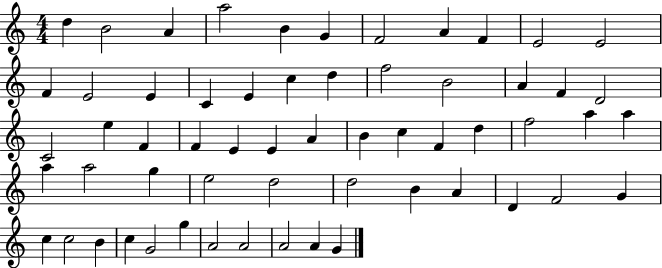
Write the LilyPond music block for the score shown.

{
  \clef treble
  \numericTimeSignature
  \time 4/4
  \key c \major
  d''4 b'2 a'4 | a''2 b'4 g'4 | f'2 a'4 f'4 | e'2 e'2 | \break f'4 e'2 e'4 | c'4 e'4 c''4 d''4 | f''2 b'2 | a'4 f'4 d'2 | \break c'2 e''4 f'4 | f'4 e'4 e'4 a'4 | b'4 c''4 f'4 d''4 | f''2 a''4 a''4 | \break a''4 a''2 g''4 | e''2 d''2 | d''2 b'4 a'4 | d'4 f'2 g'4 | \break c''4 c''2 b'4 | c''4 g'2 g''4 | a'2 a'2 | a'2 a'4 g'4 | \break \bar "|."
}